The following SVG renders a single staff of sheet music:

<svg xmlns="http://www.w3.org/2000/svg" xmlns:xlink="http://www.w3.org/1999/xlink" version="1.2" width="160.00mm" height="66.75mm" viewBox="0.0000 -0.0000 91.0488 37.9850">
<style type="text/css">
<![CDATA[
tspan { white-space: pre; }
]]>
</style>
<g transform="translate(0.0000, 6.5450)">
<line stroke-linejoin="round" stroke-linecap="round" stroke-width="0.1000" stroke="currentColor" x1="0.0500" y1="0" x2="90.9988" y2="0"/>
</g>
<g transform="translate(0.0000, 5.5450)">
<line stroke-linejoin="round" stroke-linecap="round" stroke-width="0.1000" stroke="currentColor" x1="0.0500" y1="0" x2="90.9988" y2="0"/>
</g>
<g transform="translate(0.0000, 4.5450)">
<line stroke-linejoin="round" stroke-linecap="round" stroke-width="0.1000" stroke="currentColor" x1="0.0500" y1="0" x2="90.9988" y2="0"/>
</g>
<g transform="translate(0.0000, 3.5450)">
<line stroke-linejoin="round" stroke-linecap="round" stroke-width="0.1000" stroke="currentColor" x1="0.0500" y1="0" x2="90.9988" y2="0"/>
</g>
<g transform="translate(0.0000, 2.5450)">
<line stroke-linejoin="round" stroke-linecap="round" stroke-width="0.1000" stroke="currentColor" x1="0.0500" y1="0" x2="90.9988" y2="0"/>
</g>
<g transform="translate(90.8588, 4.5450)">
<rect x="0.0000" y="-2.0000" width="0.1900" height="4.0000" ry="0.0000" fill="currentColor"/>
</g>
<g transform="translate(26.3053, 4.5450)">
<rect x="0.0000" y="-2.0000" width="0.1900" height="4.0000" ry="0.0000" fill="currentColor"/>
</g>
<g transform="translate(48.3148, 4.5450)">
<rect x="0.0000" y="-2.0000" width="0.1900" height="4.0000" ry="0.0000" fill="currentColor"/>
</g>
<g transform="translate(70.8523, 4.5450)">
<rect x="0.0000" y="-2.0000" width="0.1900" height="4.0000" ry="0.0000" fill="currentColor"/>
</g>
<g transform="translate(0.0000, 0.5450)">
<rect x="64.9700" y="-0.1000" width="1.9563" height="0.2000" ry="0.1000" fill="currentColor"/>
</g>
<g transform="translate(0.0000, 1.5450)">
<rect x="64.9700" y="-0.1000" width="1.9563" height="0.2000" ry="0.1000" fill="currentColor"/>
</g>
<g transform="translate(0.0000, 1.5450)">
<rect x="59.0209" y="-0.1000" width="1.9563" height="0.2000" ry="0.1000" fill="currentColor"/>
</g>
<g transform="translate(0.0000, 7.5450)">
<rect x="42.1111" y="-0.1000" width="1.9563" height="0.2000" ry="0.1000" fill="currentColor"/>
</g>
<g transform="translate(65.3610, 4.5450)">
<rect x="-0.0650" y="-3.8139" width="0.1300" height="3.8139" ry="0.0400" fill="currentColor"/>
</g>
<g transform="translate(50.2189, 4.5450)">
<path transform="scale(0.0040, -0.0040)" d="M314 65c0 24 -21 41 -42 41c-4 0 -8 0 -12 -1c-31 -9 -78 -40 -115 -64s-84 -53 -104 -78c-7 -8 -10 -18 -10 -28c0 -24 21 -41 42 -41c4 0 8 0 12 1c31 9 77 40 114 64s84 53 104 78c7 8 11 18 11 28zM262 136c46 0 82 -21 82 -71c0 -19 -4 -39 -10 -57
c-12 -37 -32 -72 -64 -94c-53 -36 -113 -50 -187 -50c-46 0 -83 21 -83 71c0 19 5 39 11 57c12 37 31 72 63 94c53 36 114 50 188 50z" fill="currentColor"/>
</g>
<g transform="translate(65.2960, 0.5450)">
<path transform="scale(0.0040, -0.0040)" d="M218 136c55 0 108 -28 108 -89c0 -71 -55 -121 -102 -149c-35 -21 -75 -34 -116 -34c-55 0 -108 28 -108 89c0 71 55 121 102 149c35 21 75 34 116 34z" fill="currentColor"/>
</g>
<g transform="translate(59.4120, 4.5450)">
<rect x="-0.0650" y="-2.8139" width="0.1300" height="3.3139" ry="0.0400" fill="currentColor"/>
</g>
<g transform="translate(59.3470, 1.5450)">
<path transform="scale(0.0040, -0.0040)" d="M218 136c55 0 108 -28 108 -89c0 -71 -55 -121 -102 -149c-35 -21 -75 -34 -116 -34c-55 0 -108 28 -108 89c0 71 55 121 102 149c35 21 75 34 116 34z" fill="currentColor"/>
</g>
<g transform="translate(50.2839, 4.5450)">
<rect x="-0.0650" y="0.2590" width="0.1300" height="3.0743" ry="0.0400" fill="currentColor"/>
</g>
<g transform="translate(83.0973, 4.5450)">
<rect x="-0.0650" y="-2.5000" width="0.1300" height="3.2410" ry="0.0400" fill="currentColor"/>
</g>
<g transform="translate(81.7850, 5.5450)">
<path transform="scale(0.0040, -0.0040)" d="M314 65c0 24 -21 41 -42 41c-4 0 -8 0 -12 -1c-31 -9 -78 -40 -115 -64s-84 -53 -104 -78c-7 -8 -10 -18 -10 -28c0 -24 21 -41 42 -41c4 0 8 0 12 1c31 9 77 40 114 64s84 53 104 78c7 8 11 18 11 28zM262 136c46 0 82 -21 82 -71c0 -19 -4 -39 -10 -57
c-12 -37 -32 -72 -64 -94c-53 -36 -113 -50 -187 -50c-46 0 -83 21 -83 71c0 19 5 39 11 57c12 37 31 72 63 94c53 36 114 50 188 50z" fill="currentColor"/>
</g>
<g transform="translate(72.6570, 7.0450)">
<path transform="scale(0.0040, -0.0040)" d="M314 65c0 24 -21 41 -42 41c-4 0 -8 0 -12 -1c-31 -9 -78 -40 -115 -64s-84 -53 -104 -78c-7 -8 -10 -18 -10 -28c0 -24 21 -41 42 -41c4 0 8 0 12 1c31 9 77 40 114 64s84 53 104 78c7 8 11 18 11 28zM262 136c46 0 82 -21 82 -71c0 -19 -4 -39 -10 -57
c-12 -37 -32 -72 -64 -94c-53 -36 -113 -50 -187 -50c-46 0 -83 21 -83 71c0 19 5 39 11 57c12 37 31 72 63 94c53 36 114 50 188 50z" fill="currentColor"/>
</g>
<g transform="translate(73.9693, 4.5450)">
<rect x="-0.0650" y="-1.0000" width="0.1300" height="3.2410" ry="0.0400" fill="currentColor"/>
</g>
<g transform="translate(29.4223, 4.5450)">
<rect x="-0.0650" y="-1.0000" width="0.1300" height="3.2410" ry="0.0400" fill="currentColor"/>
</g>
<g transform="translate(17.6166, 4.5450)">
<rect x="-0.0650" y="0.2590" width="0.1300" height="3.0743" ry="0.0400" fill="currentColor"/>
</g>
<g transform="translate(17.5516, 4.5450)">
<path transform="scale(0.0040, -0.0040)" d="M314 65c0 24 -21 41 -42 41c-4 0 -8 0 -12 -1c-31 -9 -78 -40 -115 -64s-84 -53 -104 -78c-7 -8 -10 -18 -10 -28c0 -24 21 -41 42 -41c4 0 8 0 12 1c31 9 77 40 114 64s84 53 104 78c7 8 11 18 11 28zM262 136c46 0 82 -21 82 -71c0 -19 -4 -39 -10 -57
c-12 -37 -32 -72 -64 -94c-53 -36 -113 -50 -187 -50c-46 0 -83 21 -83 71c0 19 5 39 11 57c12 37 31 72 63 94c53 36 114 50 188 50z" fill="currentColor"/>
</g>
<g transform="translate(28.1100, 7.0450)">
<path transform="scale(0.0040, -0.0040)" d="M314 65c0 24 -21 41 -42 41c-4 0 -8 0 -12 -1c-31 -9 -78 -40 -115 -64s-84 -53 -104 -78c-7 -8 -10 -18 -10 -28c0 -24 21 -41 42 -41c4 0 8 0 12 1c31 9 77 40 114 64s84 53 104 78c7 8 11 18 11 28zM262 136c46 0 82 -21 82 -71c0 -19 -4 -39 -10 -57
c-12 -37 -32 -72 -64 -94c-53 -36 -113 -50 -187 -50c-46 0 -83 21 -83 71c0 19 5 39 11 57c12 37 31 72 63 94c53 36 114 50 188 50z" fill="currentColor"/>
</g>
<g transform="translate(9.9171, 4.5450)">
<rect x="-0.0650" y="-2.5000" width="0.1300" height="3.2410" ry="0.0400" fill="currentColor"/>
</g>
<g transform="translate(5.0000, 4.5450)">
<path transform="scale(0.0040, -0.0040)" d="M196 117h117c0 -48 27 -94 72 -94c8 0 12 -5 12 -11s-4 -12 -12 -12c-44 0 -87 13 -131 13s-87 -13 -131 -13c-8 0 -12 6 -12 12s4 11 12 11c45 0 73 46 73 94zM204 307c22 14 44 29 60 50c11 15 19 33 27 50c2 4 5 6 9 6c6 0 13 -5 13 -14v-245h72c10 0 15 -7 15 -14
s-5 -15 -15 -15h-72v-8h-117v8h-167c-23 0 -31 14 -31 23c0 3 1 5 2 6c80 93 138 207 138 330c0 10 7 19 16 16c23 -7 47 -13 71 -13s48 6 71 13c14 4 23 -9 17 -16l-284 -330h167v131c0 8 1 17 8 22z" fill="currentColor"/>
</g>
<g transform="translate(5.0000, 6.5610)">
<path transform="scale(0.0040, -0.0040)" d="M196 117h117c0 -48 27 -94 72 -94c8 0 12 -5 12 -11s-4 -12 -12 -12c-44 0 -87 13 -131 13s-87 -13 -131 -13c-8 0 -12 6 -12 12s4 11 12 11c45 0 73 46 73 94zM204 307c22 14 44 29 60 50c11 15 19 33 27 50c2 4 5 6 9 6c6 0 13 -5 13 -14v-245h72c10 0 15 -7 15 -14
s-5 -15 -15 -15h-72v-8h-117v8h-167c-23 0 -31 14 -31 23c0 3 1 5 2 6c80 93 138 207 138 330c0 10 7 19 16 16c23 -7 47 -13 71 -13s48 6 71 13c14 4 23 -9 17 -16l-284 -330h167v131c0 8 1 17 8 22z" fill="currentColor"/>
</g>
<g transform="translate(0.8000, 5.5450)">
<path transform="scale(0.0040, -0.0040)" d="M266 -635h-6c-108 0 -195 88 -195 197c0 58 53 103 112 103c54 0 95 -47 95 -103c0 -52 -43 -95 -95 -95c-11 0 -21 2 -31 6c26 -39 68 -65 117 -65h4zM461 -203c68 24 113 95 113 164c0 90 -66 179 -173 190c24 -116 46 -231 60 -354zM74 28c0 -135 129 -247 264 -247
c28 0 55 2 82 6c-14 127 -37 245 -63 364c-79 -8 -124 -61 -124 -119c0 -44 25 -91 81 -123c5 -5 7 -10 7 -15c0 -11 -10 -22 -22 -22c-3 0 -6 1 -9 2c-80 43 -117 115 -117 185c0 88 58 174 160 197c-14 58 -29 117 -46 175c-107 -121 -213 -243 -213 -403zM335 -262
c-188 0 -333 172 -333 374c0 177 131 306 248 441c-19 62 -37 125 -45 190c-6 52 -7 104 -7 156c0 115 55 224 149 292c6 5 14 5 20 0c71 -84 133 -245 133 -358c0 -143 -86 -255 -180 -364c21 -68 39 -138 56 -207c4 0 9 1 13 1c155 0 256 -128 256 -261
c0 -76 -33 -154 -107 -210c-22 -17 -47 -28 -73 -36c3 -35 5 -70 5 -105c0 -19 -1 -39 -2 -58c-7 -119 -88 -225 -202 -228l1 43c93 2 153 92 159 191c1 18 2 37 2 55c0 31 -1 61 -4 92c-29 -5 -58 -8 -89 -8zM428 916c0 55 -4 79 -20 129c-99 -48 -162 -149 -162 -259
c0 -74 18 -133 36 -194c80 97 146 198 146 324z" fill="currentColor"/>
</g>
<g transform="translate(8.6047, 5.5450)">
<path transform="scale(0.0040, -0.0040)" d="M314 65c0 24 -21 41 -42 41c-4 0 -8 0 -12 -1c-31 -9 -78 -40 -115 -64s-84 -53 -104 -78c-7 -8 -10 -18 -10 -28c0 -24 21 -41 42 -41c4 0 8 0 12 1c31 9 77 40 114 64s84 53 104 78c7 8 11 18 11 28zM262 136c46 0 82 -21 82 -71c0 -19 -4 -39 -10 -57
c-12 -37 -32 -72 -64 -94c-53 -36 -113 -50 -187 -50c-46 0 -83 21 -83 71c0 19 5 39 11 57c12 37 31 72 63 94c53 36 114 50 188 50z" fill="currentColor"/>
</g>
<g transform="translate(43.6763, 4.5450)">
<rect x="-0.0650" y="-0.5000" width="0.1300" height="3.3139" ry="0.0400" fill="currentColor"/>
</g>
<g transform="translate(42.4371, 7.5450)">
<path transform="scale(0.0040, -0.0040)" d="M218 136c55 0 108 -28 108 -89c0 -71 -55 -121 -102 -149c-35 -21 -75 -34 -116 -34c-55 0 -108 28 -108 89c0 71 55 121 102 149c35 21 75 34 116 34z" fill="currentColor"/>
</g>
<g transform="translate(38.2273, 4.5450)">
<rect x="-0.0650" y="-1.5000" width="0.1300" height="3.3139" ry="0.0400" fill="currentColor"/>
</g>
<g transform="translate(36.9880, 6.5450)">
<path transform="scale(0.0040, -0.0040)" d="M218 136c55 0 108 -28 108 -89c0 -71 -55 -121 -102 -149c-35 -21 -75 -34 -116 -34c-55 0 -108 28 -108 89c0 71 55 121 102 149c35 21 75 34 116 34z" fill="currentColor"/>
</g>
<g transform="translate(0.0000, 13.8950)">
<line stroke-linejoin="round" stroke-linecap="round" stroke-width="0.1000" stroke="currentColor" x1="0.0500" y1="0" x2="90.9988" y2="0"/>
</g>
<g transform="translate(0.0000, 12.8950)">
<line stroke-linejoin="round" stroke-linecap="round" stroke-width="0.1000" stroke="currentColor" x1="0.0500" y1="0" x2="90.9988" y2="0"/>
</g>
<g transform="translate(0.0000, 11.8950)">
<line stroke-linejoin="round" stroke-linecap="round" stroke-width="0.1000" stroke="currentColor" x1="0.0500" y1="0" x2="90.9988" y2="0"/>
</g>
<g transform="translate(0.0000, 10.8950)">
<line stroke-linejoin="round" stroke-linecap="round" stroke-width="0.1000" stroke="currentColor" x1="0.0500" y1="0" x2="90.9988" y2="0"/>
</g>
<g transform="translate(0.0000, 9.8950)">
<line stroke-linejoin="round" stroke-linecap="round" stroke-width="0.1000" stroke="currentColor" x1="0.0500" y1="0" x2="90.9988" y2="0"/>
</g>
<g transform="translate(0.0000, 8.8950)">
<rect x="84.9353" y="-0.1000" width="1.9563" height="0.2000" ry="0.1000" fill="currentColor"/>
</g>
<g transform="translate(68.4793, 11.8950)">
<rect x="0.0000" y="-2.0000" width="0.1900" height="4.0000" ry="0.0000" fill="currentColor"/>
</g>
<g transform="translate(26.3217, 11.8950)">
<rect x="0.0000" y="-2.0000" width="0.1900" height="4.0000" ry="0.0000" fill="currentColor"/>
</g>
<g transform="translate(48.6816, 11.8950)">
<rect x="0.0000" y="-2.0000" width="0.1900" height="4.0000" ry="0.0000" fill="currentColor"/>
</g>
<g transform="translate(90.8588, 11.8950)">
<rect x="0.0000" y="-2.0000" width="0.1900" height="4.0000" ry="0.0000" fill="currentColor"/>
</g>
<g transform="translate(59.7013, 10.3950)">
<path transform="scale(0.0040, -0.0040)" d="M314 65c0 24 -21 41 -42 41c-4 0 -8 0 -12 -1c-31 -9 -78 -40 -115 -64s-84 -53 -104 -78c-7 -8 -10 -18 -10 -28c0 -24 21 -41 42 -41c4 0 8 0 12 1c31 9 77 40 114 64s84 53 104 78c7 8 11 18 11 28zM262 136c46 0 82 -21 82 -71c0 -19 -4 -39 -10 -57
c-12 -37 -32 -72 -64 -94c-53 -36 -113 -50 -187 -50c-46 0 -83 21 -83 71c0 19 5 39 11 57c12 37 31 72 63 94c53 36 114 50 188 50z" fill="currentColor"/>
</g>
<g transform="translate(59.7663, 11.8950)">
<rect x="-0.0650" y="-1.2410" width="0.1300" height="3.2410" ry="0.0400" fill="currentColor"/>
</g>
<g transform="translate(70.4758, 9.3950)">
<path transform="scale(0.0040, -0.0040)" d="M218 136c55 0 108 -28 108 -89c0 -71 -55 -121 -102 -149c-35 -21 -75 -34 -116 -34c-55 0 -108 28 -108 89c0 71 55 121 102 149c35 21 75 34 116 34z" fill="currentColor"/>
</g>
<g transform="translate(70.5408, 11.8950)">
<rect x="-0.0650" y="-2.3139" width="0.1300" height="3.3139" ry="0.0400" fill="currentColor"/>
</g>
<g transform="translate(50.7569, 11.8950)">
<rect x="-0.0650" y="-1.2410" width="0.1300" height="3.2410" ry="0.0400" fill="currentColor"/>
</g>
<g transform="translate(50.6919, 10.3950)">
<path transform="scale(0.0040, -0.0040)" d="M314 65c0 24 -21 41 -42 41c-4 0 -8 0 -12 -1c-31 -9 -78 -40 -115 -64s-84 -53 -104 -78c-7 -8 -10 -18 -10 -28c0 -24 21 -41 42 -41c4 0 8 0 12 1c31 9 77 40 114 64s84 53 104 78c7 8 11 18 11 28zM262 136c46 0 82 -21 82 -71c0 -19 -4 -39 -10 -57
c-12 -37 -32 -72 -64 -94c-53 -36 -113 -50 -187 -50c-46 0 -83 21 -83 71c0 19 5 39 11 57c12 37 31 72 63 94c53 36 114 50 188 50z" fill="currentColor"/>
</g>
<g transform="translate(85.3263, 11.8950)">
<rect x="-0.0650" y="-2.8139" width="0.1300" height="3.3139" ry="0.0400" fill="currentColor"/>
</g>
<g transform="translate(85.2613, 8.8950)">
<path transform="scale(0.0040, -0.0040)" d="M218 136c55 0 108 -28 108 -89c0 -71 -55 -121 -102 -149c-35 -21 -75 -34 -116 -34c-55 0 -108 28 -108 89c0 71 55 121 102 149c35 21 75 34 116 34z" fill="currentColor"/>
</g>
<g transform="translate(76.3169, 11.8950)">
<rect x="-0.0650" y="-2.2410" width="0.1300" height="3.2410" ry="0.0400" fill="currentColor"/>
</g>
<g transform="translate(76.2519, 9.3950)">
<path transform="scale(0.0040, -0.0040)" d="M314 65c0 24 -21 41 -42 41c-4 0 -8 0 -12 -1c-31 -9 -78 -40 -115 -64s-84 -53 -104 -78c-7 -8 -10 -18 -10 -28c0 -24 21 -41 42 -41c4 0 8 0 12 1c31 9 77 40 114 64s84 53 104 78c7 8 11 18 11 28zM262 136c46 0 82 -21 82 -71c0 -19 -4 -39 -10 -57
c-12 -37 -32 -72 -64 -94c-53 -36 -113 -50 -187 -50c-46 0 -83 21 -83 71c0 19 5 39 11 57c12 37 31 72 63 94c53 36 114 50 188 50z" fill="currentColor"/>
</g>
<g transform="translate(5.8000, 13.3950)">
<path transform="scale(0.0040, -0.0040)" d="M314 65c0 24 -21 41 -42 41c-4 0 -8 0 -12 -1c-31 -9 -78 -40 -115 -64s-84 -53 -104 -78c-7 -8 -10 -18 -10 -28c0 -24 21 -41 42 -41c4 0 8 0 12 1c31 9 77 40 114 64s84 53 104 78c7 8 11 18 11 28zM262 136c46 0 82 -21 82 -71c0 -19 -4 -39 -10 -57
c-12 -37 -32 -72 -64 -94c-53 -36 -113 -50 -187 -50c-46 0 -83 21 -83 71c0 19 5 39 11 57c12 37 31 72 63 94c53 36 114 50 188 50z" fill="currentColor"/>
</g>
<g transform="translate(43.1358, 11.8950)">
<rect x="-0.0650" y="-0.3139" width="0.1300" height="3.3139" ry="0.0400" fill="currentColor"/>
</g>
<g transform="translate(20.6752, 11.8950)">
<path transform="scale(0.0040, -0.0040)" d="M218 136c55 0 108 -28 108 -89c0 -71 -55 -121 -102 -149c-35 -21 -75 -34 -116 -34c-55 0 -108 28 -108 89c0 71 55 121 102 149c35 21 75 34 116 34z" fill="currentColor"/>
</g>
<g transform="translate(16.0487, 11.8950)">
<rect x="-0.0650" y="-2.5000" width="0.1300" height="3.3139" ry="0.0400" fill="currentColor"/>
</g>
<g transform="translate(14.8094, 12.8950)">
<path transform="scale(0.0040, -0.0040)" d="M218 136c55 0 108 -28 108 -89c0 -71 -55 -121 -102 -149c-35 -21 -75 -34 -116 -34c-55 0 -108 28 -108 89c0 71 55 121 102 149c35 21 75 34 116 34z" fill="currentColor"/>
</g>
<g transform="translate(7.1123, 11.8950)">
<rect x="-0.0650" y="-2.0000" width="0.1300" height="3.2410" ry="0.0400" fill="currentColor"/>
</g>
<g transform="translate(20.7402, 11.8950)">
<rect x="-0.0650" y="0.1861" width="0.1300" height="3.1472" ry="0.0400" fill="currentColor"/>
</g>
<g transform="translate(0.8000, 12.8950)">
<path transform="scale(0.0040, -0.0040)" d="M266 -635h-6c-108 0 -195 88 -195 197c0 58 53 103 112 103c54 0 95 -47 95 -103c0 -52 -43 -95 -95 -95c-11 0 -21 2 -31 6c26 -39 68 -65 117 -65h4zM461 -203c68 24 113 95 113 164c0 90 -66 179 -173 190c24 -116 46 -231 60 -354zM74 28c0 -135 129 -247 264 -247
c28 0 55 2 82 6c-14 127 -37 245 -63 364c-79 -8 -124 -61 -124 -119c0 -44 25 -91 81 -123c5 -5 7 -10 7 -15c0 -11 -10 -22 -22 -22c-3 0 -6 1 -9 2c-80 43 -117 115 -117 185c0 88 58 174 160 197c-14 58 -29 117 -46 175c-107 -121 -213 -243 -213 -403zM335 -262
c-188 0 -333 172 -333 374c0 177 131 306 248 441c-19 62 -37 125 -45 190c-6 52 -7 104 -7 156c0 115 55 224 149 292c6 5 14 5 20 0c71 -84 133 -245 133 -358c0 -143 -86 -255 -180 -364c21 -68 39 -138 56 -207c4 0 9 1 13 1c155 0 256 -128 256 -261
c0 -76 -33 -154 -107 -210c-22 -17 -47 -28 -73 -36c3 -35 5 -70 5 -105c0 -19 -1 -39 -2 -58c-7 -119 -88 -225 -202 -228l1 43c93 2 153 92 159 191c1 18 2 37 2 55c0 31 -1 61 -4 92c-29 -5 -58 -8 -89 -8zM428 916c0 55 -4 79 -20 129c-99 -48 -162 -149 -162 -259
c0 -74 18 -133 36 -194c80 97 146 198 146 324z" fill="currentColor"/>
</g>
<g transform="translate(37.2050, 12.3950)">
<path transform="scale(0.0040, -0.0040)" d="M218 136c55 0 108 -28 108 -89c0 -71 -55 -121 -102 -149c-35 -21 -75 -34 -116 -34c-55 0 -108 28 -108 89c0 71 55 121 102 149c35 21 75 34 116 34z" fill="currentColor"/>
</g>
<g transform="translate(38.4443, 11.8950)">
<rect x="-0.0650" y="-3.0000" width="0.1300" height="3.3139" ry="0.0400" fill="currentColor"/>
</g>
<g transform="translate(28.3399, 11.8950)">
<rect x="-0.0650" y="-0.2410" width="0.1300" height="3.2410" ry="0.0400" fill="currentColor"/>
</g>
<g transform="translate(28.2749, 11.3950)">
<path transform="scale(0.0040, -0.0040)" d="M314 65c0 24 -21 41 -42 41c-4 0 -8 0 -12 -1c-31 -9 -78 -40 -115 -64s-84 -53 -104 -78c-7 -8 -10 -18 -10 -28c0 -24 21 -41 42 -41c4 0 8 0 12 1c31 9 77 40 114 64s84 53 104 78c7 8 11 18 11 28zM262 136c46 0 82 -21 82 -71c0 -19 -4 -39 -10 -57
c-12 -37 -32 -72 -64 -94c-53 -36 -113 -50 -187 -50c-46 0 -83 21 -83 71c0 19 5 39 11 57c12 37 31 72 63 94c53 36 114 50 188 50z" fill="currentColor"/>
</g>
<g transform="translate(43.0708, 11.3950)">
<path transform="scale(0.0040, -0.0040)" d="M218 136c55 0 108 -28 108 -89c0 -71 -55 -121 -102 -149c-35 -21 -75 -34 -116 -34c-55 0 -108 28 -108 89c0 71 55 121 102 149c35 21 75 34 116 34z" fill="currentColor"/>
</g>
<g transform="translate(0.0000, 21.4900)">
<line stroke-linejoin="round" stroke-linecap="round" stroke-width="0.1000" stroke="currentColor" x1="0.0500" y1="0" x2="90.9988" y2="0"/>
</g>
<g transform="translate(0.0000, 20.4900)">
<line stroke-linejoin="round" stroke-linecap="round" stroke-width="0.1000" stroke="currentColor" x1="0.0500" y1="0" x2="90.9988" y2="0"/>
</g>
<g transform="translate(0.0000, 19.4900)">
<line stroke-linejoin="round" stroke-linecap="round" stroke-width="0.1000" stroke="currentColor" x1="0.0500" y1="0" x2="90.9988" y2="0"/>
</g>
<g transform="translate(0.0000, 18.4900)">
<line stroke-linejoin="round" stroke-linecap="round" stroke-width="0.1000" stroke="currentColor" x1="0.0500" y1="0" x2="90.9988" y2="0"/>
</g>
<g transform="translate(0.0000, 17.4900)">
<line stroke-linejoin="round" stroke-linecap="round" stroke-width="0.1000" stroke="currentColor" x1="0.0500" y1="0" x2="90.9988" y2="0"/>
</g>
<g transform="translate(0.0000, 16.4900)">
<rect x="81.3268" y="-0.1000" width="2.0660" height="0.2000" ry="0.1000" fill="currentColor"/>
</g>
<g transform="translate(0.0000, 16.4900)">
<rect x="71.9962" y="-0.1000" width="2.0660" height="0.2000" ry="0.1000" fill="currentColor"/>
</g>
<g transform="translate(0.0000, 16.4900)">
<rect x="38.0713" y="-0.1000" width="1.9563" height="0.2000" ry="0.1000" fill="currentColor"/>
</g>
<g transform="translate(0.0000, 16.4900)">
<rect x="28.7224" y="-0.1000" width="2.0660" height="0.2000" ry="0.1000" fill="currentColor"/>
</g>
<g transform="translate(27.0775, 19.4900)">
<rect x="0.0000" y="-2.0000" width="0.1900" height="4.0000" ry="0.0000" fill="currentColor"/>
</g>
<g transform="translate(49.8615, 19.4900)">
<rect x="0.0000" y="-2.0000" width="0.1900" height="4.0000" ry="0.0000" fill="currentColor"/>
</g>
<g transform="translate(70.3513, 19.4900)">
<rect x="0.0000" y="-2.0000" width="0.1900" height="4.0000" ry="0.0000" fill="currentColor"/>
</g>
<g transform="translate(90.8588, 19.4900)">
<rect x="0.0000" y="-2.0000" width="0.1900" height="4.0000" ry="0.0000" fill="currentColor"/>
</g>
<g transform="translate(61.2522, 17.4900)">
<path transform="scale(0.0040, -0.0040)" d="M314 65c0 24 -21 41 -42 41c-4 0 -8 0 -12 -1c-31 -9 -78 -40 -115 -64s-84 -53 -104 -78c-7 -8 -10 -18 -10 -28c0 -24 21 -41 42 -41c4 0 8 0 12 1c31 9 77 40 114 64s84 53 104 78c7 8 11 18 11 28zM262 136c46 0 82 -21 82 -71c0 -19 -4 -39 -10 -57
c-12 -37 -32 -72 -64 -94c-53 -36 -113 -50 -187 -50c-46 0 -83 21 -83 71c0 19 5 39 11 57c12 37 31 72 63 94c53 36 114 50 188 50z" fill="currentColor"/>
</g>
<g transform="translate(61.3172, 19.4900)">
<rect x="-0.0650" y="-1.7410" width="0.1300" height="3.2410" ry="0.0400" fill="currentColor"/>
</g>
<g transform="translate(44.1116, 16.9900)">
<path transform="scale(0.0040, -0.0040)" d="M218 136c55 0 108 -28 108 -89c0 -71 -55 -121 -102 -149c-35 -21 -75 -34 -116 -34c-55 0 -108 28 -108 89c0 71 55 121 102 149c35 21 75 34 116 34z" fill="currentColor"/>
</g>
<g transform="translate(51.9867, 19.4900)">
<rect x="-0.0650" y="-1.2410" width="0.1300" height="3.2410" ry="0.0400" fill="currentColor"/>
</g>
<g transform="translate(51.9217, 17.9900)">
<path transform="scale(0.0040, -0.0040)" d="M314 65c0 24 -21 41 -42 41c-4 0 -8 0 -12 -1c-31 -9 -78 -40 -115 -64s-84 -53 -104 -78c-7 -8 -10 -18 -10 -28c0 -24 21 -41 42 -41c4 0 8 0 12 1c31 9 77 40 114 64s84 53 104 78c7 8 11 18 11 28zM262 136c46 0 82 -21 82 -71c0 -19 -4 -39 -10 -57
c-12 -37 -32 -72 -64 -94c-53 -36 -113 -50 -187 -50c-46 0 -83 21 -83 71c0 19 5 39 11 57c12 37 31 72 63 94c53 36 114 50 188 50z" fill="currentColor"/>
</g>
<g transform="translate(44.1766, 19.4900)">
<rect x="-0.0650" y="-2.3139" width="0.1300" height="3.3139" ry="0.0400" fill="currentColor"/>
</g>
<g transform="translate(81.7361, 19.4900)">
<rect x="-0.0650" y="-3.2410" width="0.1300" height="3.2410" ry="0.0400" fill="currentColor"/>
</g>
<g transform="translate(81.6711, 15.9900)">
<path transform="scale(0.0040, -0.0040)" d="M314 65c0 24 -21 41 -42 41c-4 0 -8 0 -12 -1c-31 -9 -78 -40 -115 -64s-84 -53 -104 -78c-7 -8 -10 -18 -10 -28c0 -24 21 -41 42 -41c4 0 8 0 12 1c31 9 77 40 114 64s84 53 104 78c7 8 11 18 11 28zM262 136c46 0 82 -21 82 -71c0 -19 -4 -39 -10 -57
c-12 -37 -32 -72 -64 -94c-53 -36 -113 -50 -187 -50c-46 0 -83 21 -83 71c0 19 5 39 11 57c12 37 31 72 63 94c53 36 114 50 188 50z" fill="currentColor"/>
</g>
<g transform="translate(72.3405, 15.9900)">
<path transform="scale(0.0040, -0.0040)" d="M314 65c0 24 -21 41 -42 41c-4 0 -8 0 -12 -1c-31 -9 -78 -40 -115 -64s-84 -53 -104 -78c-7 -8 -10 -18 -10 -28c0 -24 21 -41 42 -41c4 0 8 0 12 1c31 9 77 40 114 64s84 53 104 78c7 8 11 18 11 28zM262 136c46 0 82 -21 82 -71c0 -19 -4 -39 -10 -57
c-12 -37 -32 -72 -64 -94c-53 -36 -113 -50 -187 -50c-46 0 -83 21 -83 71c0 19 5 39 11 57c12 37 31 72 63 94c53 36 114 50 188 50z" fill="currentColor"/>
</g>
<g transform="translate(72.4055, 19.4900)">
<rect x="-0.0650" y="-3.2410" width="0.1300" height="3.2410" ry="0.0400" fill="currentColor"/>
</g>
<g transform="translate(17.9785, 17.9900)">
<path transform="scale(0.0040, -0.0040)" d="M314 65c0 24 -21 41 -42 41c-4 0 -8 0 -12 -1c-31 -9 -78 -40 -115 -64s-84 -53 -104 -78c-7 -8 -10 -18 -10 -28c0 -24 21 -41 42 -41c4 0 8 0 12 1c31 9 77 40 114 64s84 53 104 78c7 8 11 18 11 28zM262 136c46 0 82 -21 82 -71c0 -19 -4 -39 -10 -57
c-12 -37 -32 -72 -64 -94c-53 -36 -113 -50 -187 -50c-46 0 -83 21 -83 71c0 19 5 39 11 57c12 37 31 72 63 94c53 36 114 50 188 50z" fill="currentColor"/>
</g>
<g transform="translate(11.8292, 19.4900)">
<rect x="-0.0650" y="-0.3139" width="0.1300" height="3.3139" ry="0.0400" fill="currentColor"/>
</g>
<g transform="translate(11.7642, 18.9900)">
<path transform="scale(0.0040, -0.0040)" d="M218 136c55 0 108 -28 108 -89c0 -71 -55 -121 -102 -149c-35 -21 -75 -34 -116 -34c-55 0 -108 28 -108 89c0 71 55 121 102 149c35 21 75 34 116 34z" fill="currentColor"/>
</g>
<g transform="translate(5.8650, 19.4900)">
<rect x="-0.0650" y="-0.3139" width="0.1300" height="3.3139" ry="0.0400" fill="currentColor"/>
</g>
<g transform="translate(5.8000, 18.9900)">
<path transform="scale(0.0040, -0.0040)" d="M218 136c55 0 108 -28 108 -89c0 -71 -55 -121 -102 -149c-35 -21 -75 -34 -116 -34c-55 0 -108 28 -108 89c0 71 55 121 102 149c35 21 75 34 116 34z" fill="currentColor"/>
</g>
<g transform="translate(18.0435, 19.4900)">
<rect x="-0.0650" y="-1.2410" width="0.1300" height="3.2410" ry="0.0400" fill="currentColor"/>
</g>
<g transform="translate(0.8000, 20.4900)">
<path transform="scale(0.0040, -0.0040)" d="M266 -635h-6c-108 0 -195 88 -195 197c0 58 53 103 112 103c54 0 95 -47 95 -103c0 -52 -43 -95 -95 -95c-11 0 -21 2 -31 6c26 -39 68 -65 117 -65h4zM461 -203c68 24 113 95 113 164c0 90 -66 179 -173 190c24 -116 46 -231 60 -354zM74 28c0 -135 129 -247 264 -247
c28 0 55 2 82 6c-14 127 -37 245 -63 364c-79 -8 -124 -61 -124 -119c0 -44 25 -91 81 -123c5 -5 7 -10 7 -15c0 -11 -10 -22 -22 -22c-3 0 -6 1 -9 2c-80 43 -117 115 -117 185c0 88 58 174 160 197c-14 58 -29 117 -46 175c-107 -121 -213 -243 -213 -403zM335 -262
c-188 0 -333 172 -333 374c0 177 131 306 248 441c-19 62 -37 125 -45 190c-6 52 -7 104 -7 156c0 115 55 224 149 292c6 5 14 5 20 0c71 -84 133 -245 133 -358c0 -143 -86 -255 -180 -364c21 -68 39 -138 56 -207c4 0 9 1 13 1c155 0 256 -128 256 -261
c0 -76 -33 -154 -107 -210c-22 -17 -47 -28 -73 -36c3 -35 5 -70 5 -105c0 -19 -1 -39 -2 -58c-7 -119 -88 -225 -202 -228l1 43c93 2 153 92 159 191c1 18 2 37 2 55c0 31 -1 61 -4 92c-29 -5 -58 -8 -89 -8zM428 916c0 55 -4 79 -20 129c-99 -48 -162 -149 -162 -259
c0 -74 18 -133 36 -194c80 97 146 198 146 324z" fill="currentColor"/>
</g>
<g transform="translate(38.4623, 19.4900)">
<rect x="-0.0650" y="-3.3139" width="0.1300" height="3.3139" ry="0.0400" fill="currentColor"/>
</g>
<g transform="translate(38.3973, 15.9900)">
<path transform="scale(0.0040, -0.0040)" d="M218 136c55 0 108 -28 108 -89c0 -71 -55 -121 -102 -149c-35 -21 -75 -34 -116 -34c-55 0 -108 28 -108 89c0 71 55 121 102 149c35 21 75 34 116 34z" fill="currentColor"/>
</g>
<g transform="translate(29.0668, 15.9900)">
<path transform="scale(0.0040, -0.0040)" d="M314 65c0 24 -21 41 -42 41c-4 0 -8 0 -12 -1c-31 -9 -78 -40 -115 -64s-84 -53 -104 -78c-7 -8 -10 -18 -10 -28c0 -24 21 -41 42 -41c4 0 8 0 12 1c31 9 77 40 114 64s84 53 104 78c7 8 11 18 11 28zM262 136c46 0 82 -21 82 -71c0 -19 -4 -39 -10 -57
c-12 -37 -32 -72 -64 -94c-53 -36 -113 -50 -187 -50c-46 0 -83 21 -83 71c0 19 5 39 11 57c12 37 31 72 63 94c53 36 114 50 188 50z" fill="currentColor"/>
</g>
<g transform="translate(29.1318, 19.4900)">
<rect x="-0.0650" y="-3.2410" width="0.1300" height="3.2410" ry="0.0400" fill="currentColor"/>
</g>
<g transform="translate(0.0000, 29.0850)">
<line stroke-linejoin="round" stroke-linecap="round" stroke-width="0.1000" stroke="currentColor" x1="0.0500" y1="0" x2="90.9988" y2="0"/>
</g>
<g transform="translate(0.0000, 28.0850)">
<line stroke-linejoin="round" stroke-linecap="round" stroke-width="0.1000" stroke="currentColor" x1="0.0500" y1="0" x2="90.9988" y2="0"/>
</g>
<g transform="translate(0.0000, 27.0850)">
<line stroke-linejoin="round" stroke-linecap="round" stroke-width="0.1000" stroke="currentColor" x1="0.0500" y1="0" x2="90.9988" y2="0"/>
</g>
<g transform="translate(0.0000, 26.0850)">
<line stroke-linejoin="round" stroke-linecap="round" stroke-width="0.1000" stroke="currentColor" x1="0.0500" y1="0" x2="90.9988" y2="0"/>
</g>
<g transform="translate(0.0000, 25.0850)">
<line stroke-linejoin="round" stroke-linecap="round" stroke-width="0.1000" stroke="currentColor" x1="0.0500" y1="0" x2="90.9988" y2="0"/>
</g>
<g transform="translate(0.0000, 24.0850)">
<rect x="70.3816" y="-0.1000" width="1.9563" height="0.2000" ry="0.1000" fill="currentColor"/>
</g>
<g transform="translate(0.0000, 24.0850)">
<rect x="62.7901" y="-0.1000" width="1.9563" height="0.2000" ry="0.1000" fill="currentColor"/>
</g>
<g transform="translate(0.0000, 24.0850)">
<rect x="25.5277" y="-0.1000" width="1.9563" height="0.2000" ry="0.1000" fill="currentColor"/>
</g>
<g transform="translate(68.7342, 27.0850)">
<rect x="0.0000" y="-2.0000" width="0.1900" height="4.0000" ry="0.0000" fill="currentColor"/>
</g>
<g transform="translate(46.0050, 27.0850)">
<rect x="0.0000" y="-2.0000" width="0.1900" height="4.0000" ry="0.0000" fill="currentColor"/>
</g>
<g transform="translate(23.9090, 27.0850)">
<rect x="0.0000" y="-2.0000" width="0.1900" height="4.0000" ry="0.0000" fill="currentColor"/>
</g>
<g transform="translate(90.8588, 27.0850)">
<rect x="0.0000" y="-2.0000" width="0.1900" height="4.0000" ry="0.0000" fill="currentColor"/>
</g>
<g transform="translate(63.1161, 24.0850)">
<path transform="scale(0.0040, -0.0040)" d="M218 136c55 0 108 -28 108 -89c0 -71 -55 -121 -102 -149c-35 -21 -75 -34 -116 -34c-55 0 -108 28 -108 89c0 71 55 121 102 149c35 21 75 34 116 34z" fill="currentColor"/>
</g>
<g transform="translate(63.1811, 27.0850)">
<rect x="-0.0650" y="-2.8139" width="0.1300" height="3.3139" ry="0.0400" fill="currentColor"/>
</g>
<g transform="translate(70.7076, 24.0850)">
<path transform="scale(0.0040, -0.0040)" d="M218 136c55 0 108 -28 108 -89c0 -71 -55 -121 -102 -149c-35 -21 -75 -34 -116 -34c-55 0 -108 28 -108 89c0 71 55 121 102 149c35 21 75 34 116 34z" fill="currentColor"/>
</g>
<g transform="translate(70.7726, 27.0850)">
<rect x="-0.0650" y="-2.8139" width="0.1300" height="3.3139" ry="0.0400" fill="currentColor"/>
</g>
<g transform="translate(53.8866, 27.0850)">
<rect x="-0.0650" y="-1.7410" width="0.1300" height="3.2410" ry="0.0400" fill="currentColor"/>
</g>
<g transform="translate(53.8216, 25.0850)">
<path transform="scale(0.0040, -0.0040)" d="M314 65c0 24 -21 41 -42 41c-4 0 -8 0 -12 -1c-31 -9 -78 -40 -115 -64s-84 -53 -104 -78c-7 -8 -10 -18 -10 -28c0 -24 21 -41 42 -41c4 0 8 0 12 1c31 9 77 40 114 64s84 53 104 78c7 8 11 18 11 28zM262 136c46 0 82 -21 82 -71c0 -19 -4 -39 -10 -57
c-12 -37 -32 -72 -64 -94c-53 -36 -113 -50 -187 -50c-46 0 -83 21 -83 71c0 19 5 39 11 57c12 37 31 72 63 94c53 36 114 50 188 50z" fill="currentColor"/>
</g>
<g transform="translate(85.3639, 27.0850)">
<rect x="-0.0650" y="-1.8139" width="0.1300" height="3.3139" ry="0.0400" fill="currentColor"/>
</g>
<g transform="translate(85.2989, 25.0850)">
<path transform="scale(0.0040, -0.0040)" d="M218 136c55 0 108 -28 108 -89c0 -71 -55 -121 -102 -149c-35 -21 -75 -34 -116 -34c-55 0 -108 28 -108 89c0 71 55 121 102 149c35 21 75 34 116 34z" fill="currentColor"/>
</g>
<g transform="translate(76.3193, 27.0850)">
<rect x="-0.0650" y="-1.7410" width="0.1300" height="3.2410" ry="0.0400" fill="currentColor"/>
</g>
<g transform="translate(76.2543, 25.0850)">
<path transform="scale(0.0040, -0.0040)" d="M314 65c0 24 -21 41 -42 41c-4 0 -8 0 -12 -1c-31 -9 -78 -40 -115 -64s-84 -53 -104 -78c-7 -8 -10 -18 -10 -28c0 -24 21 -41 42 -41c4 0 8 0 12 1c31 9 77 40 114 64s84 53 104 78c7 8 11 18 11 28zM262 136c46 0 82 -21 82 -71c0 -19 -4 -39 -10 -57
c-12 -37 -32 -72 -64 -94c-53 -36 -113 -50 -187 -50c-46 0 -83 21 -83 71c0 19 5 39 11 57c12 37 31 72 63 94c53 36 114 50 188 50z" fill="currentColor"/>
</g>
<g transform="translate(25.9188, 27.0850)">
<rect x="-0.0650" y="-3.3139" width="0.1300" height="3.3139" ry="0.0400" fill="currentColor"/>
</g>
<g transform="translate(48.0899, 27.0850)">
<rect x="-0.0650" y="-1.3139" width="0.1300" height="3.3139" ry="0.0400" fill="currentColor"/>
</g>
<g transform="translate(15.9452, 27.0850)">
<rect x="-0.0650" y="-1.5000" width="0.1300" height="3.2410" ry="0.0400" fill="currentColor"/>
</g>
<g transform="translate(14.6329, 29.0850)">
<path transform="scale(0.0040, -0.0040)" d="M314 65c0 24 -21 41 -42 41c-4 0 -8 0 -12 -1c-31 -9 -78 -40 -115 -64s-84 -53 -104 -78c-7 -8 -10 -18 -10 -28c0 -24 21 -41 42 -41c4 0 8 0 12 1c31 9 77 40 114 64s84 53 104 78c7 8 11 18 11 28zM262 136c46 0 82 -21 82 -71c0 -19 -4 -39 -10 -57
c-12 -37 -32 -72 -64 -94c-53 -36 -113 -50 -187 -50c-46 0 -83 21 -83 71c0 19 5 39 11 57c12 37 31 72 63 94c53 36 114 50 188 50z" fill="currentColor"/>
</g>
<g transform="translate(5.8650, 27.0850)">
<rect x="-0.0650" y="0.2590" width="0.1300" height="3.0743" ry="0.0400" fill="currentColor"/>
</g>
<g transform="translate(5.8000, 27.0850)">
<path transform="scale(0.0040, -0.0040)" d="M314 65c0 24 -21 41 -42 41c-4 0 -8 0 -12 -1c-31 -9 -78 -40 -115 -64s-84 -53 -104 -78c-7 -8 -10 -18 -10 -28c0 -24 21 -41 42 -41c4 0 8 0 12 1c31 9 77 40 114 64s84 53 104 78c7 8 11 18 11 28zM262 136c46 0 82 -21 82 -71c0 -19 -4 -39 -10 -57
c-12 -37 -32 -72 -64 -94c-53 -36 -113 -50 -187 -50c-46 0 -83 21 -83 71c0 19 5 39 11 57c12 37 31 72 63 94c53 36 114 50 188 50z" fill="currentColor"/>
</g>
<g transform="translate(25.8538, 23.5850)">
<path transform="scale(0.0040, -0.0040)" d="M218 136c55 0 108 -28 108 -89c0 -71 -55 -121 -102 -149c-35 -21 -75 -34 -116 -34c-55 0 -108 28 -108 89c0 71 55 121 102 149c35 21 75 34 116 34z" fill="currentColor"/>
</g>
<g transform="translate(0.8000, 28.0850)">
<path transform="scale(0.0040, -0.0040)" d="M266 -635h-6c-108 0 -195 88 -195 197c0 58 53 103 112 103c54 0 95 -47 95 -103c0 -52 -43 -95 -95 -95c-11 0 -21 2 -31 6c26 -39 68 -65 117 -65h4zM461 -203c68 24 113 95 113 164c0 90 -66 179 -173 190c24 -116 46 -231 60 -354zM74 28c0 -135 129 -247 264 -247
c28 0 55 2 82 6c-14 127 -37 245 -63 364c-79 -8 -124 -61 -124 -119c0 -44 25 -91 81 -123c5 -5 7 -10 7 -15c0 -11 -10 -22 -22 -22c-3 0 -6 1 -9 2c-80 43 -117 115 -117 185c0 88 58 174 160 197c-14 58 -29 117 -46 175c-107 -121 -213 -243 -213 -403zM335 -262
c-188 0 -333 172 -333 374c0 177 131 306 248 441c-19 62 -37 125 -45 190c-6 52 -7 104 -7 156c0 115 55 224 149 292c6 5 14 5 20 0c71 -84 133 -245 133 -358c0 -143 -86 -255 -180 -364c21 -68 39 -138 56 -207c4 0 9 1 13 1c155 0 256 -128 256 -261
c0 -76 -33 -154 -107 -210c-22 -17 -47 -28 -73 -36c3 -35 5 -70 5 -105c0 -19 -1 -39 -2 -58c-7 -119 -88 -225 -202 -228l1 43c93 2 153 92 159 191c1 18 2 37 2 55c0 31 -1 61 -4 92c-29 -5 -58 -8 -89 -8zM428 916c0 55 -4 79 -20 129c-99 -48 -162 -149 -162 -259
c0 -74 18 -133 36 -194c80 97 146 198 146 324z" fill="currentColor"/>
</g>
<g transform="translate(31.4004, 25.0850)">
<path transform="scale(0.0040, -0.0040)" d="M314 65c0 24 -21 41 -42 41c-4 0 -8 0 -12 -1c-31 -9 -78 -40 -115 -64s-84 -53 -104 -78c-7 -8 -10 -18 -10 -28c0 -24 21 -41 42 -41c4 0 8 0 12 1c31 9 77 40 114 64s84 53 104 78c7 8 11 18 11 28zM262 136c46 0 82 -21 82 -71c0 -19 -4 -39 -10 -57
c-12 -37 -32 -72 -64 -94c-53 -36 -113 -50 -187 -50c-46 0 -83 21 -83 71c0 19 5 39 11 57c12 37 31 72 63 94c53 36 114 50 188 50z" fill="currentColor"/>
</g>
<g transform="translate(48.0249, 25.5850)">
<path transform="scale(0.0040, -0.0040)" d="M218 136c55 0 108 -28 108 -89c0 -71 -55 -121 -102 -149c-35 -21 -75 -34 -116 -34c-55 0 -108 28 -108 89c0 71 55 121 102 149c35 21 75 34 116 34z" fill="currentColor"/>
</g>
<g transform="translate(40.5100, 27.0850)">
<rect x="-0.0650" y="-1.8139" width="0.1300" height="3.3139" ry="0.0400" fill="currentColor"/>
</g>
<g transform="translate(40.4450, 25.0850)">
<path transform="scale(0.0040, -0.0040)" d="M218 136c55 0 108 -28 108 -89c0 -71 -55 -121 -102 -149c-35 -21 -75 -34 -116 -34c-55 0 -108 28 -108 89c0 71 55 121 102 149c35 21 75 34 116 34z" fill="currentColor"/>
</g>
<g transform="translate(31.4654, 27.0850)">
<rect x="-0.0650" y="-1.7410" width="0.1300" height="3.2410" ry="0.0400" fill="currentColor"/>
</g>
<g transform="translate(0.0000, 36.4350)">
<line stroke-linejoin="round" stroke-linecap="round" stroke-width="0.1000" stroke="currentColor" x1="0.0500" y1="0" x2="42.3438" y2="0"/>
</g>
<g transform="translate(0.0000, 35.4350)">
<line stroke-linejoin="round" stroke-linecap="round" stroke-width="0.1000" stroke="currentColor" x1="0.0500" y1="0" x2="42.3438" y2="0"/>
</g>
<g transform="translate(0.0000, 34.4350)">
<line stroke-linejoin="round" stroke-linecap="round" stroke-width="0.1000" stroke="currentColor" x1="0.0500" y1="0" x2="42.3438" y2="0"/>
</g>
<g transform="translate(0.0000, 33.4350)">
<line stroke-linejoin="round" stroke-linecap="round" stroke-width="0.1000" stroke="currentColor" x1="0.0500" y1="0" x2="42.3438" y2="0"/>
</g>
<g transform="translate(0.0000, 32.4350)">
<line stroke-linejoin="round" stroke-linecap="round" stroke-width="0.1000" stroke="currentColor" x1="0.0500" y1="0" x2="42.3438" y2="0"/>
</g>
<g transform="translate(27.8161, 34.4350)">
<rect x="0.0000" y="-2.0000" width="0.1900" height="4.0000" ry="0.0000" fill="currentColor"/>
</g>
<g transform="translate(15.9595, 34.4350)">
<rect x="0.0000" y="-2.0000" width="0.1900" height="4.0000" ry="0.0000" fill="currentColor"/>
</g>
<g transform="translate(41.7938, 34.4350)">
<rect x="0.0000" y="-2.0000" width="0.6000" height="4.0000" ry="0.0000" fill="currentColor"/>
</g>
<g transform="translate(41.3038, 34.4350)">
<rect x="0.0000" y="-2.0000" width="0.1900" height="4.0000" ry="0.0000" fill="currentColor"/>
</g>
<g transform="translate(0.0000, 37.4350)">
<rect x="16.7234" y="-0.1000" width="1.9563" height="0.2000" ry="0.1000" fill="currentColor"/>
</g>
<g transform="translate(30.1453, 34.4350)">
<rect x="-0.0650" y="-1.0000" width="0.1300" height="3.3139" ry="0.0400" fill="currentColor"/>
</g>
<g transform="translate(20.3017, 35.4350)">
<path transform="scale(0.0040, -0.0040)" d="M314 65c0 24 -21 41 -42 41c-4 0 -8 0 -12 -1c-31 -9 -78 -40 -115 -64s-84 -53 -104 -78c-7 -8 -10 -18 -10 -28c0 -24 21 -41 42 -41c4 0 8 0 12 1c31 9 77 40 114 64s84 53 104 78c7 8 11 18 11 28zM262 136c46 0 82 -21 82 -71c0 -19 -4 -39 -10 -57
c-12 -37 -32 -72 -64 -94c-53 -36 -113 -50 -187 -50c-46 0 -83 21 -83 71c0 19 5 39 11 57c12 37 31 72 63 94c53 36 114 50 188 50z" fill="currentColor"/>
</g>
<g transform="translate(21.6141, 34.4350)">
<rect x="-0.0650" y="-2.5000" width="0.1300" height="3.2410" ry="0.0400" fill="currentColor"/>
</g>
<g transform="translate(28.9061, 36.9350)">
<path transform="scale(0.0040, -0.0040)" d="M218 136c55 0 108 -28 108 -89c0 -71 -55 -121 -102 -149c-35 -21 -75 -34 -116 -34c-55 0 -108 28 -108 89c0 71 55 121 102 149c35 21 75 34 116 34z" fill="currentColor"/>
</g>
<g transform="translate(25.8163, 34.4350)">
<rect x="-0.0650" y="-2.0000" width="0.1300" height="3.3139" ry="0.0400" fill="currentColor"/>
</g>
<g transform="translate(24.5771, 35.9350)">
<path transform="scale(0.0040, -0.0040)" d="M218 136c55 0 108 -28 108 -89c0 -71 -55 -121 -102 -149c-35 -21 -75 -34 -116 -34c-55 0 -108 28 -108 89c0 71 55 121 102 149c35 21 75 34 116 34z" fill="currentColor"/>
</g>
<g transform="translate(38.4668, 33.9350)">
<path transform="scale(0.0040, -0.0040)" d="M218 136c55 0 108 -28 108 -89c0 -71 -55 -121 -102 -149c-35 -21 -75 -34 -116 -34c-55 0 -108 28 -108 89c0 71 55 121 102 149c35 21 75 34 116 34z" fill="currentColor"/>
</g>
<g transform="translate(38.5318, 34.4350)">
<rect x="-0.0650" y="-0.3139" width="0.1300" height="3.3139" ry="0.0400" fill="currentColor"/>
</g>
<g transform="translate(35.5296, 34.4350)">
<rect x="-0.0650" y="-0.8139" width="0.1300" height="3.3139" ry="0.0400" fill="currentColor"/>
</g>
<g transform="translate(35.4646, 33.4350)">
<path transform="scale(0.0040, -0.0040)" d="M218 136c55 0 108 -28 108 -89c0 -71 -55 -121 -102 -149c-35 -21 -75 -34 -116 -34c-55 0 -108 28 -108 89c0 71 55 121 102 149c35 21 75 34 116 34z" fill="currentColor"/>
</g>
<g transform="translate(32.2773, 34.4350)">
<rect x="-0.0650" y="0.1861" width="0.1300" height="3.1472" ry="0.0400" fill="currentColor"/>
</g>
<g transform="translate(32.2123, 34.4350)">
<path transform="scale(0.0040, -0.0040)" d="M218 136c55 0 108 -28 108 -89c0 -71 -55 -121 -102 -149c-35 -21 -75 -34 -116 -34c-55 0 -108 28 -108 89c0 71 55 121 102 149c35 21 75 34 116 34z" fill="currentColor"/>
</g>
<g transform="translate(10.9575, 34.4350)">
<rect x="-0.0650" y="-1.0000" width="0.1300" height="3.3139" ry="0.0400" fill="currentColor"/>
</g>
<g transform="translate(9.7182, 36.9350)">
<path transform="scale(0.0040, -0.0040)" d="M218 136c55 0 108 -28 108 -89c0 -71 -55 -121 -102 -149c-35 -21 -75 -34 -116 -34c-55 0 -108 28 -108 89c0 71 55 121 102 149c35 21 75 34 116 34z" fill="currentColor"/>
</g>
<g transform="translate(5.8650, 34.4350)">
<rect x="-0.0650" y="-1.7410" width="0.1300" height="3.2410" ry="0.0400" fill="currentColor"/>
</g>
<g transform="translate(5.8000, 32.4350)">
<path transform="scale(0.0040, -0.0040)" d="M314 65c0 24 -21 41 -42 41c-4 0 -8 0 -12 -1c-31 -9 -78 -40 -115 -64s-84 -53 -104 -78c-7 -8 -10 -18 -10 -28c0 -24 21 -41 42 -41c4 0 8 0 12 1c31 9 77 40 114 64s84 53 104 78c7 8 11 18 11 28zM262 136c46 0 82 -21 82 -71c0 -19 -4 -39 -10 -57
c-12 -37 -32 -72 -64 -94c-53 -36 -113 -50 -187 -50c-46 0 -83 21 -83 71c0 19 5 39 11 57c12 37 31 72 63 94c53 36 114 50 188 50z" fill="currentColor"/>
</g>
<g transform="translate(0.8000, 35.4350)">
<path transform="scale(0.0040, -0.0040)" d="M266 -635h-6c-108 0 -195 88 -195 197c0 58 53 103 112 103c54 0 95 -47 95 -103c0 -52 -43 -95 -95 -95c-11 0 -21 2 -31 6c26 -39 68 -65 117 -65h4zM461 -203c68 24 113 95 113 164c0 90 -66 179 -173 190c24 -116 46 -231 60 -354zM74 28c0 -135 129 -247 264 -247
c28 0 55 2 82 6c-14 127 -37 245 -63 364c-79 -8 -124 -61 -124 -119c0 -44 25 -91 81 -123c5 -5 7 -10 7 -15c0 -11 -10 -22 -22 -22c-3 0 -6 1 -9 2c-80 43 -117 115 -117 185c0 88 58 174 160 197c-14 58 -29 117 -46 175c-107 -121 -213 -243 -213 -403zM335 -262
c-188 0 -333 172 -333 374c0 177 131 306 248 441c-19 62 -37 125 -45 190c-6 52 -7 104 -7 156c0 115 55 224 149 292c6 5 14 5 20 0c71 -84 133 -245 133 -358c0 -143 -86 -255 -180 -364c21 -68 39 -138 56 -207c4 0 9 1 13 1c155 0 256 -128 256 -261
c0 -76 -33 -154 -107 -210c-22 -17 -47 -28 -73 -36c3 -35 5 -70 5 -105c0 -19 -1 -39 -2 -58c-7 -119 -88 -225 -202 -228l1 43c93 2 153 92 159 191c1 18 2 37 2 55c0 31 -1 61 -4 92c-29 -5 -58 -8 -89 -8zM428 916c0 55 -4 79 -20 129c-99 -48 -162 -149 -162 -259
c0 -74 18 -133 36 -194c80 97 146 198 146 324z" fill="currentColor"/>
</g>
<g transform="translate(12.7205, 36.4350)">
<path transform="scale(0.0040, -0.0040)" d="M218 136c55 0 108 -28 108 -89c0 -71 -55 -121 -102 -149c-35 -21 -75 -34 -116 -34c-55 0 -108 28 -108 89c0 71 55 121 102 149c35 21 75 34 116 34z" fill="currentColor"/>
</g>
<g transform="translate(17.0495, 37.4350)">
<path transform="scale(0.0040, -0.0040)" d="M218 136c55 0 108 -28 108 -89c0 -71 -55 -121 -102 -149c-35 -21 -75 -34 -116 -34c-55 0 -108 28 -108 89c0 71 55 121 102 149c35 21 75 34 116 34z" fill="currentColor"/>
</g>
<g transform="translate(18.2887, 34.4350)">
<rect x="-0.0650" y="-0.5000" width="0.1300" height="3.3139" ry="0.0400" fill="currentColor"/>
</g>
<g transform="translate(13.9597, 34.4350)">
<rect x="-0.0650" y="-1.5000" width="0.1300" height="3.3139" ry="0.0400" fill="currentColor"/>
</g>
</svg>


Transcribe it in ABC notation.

X:1
T:
M:4/4
L:1/8
K:C
G4 B4 | D4 E2 C2 | B4 a2 c'2 | D4 G4 |
F4 G2 B2 | c4 A2 c2 | e4 e4 | g2 g4 a2 |
c2 c2 e4 | b4 b2 g2 | e4 f4 | b4 b4 |
B4 E4 | b2 f4 f2 | e2 f4 a2 | a2 f4 f2 |
f4 D2 E2 | C2 G4 F2 | D2 B2 d2 c2 |]